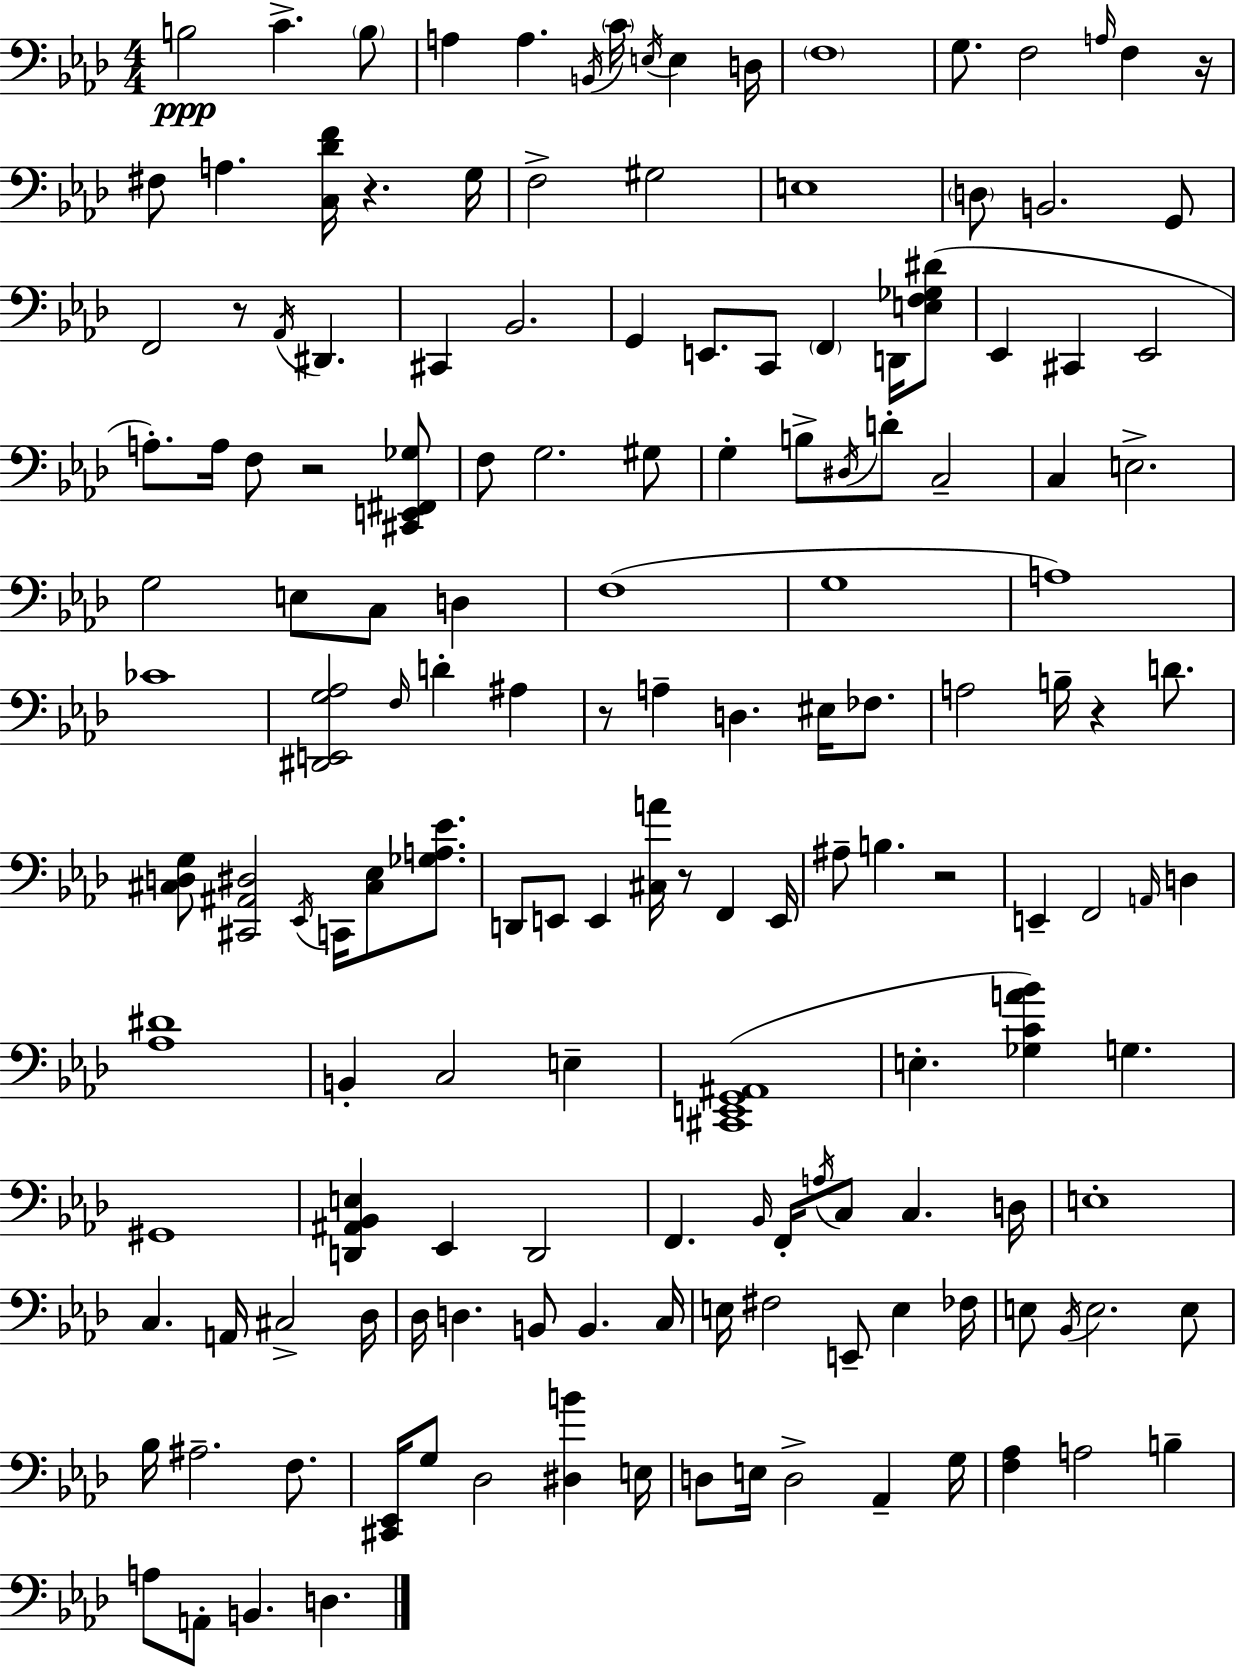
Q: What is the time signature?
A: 4/4